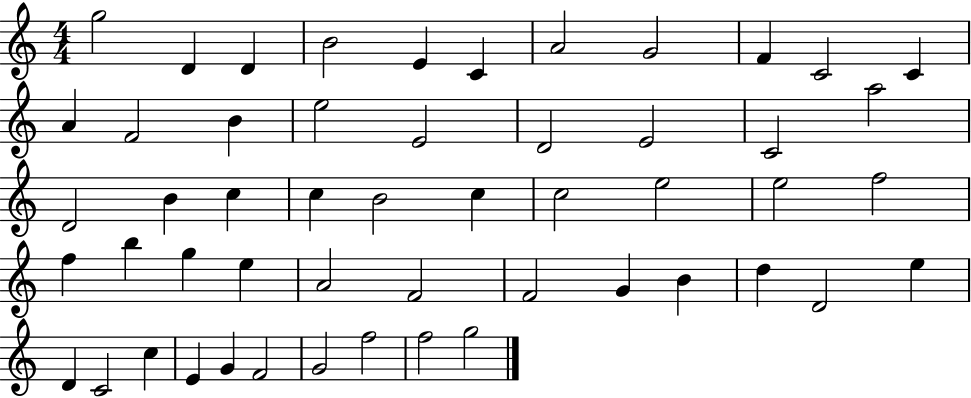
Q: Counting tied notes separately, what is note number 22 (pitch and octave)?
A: B4